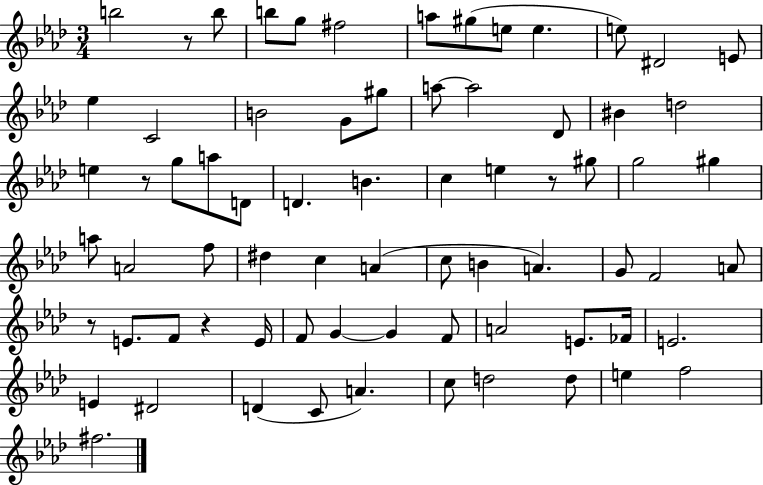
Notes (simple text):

B5/h R/e B5/e B5/e G5/e F#5/h A5/e G#5/e E5/e E5/q. E5/e D#4/h E4/e Eb5/q C4/h B4/h G4/e G#5/e A5/e A5/h Db4/e B#4/q D5/h E5/q R/e G5/e A5/e D4/e D4/q. B4/q. C5/q E5/q R/e G#5/e G5/h G#5/q A5/e A4/h F5/e D#5/q C5/q A4/q C5/e B4/q A4/q. G4/e F4/h A4/e R/e E4/e. F4/e R/q E4/s F4/e G4/q G4/q F4/e A4/h E4/e. Fb4/s E4/h. E4/q D#4/h D4/q C4/e A4/q. C5/e D5/h D5/e E5/q F5/h F#5/h.